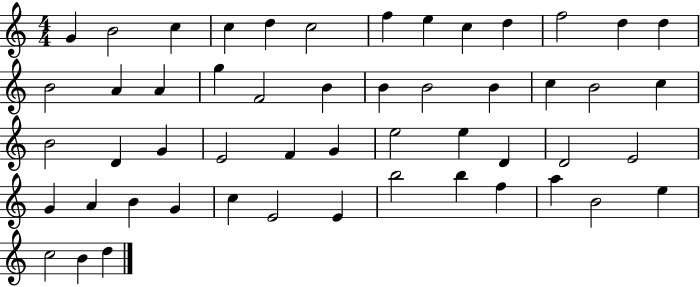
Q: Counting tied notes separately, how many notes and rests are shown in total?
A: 52